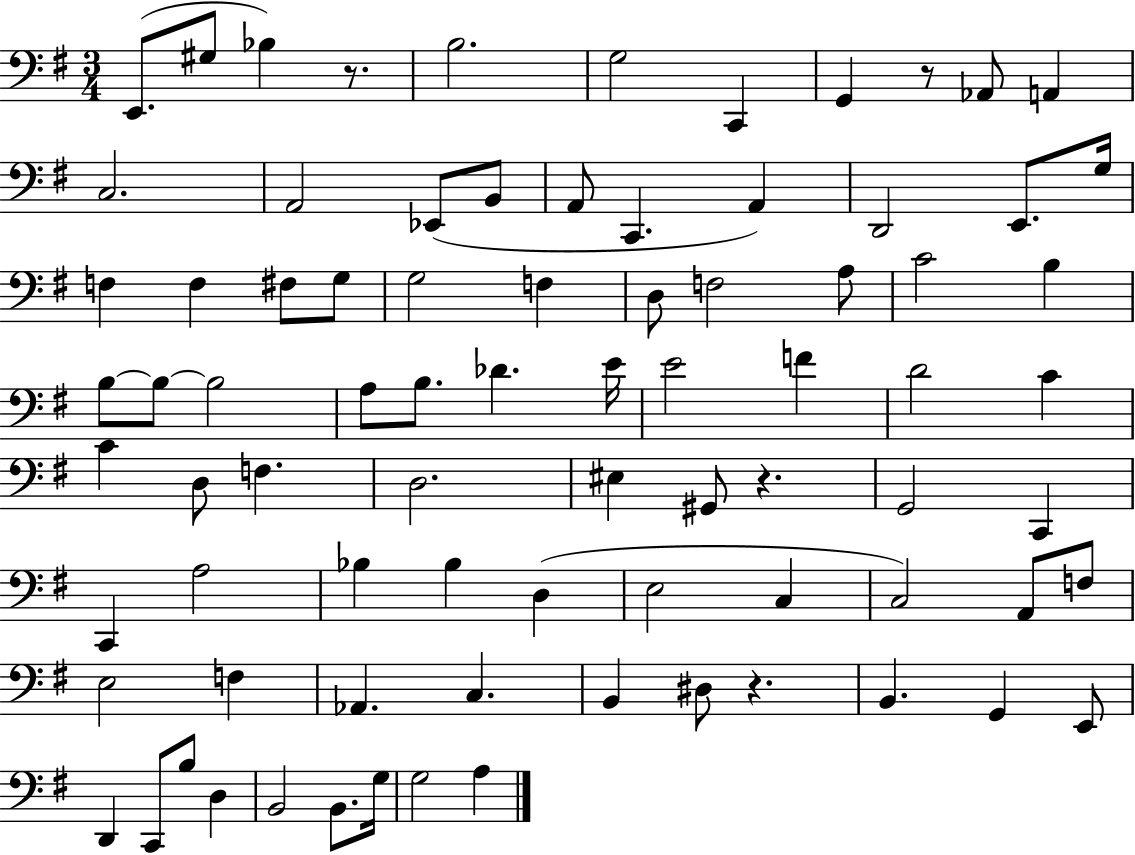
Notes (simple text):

E2/e. G#3/e Bb3/q R/e. B3/h. G3/h C2/q G2/q R/e Ab2/e A2/q C3/h. A2/h Eb2/e B2/e A2/e C2/q. A2/q D2/h E2/e. G3/s F3/q F3/q F#3/e G3/e G3/h F3/q D3/e F3/h A3/e C4/h B3/q B3/e B3/e B3/h A3/e B3/e. Db4/q. E4/s E4/h F4/q D4/h C4/q C4/q D3/e F3/q. D3/h. E#3/q G#2/e R/q. G2/h C2/q C2/q A3/h Bb3/q Bb3/q D3/q E3/h C3/q C3/h A2/e F3/e E3/h F3/q Ab2/q. C3/q. B2/q D#3/e R/q. B2/q. G2/q E2/e D2/q C2/e B3/e D3/q B2/h B2/e. G3/s G3/h A3/q